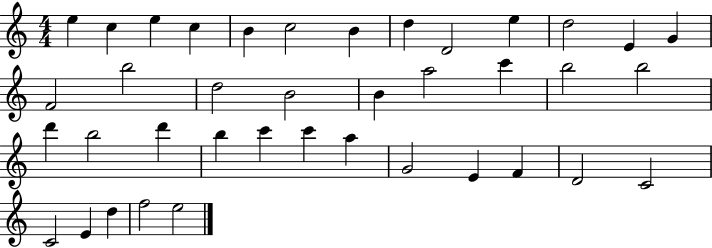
X:1
T:
M:4/4
L:1/8
K:C
e2 c2 e2 c2 | B2 c4 B2 | d2 D4 e2 | d4 E2 G2 |
F4 b4 | d4 B4 | B2 a4 c'2 | b4 b4 |
d'2 b4 d'2 | b2 c'2 c'2 a2 | G4 E2 F2 | D4 C4 |
C4 E2 d2 | f4 e4 |]